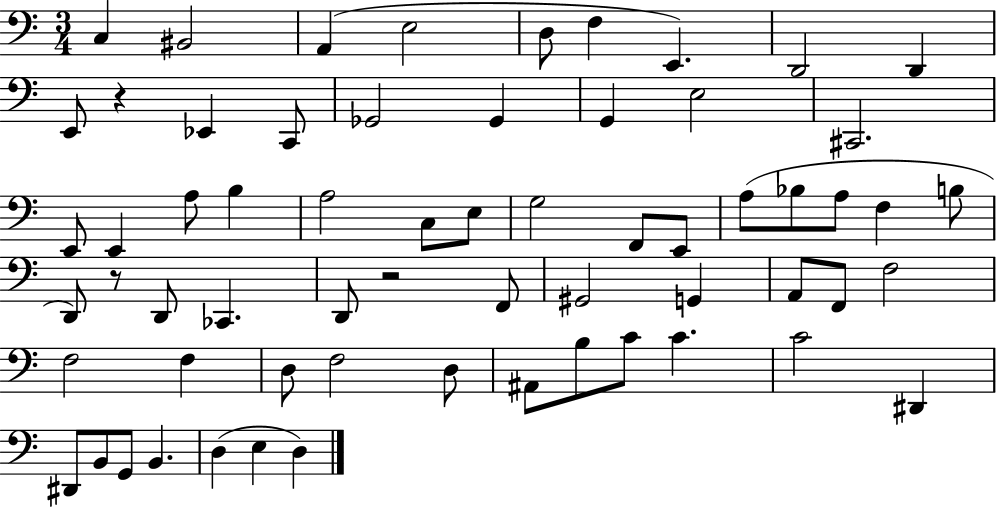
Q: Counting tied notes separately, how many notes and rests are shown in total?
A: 63